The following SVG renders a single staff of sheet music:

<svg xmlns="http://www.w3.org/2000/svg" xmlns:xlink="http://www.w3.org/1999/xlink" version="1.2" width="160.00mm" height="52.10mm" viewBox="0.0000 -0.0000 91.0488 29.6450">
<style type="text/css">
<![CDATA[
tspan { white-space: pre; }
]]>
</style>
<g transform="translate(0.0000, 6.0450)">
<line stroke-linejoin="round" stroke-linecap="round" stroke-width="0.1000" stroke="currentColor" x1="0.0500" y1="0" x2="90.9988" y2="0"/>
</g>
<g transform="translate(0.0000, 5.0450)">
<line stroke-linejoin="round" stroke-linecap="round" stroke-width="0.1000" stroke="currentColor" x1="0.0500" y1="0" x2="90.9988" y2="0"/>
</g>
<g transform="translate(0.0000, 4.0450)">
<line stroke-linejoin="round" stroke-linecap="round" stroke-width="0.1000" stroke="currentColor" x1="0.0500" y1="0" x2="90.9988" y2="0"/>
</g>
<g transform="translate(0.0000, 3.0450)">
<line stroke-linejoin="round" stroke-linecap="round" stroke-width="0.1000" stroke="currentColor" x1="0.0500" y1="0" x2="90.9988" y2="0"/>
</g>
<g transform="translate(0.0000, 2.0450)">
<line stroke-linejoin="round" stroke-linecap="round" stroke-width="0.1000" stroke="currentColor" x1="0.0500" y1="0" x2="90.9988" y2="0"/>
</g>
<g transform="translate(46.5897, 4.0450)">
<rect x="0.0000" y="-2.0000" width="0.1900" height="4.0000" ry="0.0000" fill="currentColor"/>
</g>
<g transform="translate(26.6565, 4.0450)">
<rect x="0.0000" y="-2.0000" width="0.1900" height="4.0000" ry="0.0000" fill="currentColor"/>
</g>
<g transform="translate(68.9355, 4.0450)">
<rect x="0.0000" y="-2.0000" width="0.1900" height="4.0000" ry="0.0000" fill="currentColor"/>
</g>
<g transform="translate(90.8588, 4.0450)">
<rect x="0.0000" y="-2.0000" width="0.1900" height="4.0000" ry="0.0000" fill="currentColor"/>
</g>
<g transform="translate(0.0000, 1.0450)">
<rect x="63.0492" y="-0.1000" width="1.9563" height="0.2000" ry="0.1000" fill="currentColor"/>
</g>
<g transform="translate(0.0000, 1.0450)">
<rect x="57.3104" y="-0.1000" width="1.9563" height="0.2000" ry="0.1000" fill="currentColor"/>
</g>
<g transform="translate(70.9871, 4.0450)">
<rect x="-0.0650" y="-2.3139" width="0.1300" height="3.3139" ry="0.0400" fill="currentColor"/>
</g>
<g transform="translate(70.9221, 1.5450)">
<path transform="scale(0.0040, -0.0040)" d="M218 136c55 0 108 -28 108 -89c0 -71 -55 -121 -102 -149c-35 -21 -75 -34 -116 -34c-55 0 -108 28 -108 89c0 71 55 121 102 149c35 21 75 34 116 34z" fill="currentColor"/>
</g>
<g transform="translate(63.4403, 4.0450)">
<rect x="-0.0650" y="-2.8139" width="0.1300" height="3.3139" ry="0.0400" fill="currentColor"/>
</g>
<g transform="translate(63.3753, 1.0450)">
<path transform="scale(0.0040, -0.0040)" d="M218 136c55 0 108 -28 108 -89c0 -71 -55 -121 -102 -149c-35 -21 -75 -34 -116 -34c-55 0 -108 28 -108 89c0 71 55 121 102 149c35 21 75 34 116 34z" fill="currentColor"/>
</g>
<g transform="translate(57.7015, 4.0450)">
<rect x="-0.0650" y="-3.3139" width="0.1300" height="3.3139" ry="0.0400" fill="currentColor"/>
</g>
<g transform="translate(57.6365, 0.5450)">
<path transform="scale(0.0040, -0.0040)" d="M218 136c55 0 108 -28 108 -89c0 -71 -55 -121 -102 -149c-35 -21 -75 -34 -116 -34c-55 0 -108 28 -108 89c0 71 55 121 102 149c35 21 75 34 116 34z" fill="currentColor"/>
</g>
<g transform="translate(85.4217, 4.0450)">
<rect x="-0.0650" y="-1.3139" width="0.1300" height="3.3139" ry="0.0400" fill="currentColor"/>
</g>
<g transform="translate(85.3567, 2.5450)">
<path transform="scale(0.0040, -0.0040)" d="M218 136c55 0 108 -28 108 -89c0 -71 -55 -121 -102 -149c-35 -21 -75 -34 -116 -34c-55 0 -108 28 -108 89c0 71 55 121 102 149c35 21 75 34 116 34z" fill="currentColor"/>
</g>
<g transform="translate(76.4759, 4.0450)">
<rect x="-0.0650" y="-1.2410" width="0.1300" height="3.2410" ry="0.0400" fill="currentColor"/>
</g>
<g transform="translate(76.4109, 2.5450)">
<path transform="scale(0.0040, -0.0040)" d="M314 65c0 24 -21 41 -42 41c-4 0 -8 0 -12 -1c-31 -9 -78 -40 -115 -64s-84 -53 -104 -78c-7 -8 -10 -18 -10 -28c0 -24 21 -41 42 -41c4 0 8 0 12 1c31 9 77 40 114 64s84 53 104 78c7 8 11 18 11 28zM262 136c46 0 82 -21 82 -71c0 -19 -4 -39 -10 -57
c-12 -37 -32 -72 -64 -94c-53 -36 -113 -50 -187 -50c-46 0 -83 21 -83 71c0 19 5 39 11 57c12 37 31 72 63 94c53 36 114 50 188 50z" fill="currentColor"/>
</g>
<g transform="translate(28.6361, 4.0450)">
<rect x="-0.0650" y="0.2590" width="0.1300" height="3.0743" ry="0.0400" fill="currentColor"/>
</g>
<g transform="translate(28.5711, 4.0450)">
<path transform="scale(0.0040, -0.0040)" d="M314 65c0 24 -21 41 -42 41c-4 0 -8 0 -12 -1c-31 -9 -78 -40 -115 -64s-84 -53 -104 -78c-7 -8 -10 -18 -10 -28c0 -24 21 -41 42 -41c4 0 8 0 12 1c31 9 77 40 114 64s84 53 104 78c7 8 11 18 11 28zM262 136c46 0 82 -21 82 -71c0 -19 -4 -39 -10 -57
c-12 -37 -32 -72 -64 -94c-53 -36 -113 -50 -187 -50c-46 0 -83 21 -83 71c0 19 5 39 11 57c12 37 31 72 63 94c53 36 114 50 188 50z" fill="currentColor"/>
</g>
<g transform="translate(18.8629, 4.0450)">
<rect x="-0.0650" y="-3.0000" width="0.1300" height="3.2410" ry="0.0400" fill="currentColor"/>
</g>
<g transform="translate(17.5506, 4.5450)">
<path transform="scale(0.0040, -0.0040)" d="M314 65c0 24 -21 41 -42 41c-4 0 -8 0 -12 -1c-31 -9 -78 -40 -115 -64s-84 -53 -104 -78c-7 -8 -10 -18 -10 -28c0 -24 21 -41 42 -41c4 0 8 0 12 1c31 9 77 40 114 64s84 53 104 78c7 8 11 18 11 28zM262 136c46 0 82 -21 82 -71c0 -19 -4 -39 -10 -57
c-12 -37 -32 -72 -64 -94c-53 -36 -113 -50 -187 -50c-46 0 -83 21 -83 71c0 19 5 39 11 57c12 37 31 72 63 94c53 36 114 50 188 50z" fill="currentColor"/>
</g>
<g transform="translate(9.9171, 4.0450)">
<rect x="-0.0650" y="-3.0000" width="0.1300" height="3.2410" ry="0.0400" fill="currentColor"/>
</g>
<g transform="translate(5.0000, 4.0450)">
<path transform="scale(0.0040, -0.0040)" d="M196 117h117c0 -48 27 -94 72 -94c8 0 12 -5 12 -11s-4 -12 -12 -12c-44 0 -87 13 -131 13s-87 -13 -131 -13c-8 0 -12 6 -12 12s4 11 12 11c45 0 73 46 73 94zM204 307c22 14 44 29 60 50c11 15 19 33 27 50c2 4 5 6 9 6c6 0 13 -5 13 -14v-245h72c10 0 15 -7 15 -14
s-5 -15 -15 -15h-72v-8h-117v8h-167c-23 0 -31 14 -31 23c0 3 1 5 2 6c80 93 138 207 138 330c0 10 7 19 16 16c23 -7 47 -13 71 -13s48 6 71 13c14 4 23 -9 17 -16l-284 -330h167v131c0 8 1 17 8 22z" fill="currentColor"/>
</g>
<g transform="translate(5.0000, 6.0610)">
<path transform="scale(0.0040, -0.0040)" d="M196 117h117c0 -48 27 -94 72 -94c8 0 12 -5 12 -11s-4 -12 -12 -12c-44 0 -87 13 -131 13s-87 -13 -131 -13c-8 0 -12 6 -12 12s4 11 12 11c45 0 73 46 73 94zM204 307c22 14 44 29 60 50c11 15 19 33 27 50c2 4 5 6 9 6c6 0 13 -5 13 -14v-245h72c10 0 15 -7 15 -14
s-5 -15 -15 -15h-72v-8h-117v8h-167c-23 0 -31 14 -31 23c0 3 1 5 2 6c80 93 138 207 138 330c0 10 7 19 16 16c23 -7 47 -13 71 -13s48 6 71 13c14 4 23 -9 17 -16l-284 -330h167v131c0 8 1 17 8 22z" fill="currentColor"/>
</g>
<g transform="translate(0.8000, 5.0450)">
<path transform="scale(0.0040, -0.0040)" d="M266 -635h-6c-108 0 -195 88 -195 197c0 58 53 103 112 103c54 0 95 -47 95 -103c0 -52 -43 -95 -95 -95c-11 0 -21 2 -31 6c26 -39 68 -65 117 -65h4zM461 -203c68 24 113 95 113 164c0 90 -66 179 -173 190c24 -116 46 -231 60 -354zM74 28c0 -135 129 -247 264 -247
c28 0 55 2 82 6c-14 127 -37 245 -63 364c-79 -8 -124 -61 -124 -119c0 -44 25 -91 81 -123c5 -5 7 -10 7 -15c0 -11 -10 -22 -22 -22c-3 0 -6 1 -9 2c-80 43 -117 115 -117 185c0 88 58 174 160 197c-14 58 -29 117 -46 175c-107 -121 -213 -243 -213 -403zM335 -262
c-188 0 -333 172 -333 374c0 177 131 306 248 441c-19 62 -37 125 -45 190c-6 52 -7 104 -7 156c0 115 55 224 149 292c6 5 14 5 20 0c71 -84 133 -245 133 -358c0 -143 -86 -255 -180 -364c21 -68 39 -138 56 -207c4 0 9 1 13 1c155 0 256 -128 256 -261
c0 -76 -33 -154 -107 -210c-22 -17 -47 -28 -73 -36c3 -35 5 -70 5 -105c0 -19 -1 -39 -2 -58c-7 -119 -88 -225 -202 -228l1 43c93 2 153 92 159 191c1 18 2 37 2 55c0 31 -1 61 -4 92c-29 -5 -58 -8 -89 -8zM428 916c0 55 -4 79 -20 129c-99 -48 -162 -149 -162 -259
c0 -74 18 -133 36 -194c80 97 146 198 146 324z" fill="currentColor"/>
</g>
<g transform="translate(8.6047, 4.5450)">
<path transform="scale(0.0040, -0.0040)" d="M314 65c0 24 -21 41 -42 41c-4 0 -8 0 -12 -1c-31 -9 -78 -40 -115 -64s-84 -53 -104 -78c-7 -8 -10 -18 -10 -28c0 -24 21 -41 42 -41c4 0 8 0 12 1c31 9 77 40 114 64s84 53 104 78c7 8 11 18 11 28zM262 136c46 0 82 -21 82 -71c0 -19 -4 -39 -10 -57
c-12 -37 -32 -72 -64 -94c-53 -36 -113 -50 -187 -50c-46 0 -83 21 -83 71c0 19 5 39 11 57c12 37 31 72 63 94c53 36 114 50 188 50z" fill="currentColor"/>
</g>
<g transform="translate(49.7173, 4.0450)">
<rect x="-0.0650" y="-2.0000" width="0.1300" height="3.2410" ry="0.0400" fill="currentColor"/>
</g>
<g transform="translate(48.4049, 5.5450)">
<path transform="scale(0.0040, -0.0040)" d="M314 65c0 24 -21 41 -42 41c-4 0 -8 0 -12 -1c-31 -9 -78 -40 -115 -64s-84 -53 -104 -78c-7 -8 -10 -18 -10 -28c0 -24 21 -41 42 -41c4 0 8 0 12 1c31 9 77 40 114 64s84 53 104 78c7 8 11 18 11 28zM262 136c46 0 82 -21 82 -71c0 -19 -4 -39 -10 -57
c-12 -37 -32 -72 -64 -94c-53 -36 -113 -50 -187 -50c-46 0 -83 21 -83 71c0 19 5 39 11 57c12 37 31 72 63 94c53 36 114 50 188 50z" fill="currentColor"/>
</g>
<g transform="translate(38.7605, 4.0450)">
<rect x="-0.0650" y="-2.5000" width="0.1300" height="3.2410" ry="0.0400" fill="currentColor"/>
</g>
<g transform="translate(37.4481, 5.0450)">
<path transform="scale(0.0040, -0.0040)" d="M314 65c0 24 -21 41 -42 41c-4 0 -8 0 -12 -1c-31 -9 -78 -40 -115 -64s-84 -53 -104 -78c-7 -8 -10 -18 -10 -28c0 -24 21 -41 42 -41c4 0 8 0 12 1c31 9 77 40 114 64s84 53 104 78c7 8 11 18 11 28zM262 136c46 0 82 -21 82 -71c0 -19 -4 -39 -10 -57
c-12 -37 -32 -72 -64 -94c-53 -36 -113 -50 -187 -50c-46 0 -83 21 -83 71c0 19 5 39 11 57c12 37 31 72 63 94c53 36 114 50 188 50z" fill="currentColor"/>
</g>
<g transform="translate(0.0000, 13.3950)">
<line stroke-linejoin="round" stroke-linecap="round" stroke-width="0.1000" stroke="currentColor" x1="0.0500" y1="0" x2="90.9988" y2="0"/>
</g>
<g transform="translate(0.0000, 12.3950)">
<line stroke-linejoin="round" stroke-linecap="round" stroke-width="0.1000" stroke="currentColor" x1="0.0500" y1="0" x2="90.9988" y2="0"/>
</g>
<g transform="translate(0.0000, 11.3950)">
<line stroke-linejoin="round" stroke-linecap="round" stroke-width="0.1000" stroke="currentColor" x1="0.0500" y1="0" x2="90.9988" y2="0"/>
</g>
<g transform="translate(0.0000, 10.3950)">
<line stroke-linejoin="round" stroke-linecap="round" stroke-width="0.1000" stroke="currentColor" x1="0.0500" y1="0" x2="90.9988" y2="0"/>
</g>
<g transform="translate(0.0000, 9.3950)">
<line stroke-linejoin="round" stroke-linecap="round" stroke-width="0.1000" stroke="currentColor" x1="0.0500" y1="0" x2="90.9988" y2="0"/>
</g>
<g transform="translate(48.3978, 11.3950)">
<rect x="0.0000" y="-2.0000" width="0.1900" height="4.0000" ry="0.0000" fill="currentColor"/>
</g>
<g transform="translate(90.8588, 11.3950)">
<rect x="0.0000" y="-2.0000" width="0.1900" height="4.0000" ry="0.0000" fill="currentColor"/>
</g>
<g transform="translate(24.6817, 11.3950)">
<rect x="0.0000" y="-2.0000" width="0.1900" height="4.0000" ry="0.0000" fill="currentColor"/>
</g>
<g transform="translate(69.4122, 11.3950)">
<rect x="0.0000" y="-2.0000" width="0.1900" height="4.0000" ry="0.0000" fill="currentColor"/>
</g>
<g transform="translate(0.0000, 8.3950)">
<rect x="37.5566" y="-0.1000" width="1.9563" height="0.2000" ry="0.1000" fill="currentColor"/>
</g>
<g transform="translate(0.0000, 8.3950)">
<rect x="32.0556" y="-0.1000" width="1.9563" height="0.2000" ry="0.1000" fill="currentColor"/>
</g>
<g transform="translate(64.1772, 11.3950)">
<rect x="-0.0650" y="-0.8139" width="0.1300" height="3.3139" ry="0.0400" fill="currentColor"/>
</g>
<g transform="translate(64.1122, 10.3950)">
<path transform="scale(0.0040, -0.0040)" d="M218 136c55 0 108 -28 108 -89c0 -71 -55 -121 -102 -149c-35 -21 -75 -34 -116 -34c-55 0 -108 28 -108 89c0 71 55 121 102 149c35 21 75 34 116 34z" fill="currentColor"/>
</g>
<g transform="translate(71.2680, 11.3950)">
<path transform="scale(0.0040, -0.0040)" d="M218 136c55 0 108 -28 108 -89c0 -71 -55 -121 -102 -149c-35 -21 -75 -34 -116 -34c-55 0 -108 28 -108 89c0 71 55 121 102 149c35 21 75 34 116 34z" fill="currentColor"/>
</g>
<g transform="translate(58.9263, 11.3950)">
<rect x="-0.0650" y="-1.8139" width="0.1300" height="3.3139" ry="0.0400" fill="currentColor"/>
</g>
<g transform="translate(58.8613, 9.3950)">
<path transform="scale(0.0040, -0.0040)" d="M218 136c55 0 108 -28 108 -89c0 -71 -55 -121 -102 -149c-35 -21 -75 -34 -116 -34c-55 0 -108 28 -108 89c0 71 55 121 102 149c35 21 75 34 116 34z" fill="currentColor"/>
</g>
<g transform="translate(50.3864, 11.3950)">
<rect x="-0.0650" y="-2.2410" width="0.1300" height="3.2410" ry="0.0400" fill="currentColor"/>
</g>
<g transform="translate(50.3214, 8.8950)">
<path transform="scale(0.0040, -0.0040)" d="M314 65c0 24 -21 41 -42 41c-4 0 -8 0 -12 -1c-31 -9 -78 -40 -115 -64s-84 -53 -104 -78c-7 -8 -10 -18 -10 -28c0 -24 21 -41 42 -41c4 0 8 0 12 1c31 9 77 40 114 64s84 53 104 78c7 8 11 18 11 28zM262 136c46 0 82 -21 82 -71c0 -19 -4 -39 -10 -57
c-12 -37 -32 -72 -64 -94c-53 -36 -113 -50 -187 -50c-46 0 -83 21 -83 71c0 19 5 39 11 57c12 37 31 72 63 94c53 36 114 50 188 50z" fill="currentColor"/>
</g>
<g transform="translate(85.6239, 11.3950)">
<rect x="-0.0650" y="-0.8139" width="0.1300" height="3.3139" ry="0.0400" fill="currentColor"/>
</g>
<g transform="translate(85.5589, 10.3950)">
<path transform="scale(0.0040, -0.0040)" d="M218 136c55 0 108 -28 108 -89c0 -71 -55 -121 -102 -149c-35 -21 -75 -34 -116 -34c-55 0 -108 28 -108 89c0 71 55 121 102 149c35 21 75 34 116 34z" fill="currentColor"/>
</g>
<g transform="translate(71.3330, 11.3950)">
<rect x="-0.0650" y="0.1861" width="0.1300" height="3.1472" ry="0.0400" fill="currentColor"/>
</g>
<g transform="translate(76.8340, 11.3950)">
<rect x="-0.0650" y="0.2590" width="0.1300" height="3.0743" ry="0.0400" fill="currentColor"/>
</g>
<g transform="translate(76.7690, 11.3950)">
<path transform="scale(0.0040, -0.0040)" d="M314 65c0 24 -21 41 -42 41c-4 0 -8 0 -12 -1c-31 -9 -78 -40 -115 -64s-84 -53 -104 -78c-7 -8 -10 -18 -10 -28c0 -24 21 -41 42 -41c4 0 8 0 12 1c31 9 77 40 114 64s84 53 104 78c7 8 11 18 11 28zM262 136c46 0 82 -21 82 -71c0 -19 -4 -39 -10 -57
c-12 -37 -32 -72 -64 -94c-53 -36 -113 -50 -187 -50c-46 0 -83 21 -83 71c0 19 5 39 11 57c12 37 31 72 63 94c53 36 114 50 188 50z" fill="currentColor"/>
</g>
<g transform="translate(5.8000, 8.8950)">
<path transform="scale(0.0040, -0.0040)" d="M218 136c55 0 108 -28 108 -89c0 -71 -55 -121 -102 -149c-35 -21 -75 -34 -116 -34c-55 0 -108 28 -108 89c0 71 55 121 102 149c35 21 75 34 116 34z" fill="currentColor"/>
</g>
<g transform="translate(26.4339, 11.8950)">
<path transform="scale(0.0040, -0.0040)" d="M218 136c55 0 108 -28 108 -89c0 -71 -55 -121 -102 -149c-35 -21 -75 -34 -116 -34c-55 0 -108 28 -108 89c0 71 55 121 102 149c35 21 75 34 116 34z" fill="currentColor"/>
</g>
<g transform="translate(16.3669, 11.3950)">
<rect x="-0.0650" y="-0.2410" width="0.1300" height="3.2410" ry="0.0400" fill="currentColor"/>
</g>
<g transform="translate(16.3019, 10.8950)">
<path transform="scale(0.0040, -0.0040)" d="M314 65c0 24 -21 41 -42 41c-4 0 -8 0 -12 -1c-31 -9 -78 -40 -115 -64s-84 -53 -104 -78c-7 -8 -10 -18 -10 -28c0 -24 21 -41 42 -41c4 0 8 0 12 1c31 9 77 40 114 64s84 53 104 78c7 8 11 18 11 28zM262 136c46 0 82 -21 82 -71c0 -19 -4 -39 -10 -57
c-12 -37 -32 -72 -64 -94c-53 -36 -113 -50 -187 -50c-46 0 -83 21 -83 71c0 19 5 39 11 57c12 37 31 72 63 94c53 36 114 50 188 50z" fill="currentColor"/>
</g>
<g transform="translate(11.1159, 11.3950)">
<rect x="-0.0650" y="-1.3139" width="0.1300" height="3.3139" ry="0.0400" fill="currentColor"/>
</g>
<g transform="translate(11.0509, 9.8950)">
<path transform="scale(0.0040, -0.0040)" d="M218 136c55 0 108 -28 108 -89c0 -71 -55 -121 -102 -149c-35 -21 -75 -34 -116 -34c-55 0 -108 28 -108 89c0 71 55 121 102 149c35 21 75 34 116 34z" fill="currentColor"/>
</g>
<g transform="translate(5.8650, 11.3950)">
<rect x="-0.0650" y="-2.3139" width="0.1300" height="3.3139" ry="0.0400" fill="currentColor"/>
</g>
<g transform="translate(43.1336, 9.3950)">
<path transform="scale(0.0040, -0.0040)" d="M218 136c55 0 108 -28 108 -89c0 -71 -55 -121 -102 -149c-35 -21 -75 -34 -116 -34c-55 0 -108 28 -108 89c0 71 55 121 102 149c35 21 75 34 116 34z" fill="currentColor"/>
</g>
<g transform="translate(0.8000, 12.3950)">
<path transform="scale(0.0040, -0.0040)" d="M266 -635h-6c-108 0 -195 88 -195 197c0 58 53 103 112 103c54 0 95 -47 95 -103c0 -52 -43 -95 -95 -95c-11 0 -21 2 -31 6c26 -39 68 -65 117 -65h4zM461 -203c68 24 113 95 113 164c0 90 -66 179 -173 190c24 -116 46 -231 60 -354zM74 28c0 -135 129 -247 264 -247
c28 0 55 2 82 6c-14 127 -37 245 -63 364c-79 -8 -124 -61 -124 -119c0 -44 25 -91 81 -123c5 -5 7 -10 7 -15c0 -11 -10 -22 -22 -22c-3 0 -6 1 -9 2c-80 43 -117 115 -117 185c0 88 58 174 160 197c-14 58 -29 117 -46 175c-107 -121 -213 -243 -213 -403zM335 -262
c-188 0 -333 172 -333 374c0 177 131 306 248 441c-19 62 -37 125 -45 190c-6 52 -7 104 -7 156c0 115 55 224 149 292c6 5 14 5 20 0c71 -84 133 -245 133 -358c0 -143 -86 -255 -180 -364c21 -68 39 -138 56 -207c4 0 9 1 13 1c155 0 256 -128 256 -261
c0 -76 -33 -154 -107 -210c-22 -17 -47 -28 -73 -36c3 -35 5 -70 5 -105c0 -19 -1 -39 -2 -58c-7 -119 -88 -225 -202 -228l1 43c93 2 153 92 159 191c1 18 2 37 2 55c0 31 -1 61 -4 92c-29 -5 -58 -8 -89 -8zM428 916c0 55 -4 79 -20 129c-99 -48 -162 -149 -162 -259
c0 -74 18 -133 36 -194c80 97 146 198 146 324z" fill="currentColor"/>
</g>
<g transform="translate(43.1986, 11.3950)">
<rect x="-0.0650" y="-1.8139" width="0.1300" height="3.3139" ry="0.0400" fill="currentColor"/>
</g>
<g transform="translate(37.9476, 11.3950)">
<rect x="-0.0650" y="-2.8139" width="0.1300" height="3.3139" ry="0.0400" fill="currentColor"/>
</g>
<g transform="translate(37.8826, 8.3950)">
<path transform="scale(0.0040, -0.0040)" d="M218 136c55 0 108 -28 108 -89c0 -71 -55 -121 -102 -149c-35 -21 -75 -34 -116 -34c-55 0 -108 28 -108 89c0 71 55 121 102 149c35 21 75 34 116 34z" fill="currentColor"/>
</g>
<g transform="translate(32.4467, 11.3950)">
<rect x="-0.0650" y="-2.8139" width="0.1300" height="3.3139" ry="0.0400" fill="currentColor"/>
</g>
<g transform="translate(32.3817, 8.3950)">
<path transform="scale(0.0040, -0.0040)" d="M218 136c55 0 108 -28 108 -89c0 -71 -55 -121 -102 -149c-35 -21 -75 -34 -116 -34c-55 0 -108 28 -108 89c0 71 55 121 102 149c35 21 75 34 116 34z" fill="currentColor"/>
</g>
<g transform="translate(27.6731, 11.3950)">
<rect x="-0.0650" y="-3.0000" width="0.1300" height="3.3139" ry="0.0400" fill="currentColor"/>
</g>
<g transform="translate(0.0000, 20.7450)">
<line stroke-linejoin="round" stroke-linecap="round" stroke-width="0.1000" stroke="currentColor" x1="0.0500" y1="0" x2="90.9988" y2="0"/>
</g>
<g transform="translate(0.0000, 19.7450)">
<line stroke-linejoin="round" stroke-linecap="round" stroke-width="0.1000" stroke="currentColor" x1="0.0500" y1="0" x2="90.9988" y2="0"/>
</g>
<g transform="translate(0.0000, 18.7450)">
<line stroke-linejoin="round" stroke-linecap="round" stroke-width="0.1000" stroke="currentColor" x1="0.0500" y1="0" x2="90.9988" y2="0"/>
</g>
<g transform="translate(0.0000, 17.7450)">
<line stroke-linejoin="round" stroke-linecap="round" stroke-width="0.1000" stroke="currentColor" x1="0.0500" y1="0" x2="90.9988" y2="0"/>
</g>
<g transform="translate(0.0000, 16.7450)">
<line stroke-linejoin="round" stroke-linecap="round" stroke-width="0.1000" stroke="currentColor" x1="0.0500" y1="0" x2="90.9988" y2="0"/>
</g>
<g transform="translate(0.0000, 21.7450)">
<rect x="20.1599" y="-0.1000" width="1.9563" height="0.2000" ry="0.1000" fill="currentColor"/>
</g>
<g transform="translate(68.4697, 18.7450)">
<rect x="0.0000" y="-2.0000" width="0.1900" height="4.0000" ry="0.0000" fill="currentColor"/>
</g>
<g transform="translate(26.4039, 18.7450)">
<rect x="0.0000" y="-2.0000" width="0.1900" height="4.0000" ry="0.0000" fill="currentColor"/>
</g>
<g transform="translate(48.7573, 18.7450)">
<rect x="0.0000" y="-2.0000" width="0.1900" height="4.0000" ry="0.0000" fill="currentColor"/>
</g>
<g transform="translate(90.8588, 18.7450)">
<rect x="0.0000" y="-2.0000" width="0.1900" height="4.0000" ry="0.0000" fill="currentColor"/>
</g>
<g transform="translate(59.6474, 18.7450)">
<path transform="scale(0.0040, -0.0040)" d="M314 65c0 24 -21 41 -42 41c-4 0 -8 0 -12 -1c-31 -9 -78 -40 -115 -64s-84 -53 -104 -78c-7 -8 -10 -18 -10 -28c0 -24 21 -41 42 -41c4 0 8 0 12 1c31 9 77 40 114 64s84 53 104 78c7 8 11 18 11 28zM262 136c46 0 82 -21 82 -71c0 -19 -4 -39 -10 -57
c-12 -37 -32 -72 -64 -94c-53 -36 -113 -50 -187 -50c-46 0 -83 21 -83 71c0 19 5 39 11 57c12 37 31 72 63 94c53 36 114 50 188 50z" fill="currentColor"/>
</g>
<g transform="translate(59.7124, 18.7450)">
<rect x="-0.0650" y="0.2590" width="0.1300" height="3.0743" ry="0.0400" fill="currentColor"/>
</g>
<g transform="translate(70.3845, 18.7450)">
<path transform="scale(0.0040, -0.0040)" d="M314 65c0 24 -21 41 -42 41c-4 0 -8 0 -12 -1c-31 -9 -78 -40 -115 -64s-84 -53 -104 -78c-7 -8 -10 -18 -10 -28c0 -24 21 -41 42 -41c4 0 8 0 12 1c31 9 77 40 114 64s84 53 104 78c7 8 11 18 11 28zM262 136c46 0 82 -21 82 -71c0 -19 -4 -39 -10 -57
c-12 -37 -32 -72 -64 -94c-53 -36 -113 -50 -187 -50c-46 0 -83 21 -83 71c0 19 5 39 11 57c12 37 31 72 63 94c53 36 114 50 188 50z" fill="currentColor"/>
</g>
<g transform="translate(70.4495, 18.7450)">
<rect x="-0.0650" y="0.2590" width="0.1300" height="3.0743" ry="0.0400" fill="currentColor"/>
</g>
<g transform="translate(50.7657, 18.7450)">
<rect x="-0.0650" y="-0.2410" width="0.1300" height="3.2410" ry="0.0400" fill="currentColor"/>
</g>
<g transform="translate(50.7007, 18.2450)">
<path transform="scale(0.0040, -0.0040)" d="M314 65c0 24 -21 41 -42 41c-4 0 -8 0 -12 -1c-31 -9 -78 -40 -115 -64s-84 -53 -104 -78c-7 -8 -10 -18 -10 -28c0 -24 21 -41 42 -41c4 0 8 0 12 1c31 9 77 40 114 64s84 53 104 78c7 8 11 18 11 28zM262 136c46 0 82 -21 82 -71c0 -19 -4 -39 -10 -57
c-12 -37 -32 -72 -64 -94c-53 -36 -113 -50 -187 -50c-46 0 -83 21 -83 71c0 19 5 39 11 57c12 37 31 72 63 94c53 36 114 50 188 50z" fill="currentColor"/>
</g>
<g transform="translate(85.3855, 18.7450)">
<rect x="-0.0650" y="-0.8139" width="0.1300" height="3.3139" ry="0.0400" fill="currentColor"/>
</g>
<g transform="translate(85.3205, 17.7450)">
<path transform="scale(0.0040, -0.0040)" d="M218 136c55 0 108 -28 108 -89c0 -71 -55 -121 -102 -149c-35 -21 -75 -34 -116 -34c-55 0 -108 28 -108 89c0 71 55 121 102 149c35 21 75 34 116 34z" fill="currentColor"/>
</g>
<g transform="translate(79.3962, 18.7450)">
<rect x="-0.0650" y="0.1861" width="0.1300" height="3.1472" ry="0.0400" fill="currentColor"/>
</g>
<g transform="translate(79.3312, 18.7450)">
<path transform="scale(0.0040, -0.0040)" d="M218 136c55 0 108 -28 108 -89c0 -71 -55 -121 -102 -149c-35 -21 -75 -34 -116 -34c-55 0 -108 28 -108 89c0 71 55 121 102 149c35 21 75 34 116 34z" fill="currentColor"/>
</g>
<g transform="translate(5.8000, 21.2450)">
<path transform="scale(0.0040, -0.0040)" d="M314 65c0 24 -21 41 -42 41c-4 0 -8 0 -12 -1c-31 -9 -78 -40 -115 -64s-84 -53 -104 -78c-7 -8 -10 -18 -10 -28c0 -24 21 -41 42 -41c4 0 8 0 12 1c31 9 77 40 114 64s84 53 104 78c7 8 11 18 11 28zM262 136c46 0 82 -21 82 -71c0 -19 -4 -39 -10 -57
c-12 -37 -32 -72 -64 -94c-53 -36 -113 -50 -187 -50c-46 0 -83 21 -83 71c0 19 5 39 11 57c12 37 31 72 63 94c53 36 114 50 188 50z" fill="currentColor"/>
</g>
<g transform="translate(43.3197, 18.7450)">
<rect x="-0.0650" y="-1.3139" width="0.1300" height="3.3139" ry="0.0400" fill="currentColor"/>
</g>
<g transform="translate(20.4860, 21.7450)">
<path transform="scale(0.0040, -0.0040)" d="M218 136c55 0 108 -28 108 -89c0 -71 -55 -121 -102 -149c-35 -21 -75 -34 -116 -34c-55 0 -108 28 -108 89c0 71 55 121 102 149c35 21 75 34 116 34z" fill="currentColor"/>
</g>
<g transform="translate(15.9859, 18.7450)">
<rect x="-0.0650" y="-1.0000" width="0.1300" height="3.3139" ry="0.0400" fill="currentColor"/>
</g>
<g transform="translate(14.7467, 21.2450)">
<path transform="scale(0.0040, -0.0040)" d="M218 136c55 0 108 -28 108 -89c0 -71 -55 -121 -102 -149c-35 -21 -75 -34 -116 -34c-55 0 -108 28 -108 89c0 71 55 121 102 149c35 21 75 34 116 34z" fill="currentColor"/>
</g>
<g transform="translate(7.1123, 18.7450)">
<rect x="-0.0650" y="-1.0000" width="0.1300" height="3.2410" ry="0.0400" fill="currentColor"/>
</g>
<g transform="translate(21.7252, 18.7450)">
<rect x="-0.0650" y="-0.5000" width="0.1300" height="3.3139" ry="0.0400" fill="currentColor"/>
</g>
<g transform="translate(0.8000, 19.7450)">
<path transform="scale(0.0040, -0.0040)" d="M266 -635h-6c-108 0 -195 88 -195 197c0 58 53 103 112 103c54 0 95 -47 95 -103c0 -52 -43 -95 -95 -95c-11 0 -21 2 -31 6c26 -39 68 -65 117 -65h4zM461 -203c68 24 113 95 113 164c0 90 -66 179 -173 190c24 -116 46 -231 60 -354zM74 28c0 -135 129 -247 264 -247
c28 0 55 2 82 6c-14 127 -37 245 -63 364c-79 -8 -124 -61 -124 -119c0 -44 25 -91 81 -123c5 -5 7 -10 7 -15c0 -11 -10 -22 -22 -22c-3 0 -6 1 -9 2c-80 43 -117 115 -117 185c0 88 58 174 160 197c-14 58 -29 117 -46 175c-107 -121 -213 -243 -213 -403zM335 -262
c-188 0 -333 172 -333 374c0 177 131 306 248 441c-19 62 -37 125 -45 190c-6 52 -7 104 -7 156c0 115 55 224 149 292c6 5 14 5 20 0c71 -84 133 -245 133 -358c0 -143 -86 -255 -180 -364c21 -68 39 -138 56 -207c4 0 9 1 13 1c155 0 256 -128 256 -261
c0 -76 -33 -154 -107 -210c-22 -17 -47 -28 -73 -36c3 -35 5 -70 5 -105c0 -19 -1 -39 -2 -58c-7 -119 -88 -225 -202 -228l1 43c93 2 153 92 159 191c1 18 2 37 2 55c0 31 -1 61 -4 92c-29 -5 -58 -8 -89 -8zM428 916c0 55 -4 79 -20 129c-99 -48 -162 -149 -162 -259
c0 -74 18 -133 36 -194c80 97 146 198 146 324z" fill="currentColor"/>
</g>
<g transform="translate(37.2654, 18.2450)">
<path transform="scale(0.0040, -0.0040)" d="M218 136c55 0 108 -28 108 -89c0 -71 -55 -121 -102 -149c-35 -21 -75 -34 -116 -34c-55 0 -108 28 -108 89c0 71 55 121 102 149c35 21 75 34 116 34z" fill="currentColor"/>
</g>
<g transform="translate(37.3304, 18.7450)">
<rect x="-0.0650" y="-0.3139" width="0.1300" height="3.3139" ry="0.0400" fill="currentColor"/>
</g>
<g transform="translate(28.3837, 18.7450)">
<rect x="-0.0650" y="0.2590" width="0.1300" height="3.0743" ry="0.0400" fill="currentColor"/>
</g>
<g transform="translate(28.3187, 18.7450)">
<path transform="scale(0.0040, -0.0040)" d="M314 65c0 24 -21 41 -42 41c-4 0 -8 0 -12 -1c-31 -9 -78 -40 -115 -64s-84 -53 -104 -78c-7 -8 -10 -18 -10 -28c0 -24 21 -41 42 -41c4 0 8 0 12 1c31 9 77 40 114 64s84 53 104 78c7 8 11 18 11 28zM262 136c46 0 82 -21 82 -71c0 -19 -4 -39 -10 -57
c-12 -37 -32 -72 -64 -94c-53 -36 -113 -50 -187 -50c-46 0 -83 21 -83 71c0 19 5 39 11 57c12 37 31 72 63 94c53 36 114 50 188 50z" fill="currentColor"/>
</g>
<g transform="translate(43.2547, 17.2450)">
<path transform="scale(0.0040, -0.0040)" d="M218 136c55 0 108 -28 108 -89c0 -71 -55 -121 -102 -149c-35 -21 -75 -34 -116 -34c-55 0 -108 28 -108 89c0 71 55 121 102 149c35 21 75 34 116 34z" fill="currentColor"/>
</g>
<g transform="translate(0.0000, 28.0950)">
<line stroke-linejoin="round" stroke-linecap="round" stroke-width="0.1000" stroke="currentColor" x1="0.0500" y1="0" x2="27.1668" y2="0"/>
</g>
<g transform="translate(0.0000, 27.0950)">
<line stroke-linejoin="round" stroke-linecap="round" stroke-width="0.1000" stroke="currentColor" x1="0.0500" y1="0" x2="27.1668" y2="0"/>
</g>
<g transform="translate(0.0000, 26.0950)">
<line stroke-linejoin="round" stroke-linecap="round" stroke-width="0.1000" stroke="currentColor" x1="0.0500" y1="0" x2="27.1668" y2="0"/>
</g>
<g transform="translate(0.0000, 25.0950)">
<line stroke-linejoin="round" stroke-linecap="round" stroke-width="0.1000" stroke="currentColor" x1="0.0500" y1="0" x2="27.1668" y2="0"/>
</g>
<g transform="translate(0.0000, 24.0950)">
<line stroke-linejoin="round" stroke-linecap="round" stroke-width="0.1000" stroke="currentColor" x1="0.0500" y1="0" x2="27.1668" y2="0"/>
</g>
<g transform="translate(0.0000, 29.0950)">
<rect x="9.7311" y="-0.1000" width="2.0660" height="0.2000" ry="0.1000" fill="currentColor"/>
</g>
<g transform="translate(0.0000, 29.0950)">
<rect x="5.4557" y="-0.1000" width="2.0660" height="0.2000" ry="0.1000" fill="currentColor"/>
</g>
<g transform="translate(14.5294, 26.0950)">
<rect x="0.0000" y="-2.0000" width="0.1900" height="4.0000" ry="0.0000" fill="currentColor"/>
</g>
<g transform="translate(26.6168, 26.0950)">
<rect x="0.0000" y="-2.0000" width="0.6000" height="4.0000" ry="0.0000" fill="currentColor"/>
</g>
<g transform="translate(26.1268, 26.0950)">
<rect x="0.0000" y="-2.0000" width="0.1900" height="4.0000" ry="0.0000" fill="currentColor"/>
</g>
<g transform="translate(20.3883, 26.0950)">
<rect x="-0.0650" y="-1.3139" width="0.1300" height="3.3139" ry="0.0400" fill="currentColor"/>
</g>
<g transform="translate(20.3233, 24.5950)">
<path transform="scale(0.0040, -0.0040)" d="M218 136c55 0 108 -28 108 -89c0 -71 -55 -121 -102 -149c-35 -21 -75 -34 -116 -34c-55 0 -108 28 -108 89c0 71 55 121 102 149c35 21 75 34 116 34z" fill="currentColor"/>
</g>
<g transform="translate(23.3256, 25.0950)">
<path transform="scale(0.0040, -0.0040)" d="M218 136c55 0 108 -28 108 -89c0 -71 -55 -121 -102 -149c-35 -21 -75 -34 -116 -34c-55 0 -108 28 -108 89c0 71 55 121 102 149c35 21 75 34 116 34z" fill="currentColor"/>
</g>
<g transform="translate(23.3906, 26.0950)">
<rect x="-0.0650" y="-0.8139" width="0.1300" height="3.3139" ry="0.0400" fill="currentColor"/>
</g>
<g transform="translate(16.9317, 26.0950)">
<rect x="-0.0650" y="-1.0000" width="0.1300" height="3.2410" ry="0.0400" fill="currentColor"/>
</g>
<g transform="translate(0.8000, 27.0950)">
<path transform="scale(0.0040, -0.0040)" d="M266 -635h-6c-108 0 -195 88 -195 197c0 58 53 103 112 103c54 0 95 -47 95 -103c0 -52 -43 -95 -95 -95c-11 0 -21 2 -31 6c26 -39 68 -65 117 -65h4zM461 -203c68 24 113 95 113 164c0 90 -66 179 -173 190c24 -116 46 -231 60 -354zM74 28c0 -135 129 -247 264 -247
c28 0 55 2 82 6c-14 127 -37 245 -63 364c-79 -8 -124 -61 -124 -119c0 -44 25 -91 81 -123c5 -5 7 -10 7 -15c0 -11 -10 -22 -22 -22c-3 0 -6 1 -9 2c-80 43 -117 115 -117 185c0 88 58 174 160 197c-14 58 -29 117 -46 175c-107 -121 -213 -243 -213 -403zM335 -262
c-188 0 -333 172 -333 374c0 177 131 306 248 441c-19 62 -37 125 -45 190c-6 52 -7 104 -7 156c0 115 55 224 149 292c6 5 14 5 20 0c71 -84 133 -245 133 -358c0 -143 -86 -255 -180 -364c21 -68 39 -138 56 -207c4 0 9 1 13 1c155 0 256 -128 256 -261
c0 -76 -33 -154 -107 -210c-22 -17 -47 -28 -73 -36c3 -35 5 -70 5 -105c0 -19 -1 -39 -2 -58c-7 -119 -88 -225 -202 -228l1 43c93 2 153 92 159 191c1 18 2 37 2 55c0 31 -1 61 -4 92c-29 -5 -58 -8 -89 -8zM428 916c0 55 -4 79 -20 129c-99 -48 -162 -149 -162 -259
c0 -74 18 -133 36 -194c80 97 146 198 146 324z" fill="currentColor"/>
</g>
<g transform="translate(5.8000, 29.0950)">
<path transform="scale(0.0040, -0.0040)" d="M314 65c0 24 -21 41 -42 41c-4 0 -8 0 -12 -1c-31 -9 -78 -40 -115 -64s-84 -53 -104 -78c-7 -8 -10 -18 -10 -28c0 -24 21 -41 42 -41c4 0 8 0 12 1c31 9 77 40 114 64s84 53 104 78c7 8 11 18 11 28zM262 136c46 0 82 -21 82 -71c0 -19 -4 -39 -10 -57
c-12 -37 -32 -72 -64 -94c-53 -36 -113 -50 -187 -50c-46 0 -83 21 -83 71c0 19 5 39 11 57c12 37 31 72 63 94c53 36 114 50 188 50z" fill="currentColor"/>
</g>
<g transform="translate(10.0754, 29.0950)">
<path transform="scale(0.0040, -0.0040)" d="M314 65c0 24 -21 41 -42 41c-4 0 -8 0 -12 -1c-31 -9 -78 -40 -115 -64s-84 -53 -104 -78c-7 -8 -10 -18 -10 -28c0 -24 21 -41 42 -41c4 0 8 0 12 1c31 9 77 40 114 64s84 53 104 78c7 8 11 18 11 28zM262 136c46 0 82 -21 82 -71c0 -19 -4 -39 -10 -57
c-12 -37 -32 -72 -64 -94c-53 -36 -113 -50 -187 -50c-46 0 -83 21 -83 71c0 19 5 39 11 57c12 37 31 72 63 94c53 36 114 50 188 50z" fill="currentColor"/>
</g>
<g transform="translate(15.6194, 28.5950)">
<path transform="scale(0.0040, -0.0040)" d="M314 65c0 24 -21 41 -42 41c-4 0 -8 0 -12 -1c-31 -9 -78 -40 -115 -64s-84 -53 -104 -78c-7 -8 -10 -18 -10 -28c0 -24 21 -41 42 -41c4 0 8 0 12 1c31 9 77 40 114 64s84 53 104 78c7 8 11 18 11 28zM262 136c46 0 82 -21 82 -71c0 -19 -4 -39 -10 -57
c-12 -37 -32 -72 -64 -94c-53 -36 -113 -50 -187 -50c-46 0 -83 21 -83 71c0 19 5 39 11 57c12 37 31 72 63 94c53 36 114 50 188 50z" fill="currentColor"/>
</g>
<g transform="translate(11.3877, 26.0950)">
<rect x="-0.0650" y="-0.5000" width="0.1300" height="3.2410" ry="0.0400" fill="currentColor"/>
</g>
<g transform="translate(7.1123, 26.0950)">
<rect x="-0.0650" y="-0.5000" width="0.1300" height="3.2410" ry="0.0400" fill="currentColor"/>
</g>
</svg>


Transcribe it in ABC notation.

X:1
T:
M:4/4
L:1/8
K:C
A4 A4 | B4 G4 | F4 b2 a2 | g2 e4 e2 |
g2 e2 c4 | A2 a2 a2 f2 | g4 f2 d2 | B2 B4 d2 |
D4 D2 C2 | B4 c2 e2 | c4 B4 | B4 B2 d2 |
C4 C4 | D4 e2 d2 |]